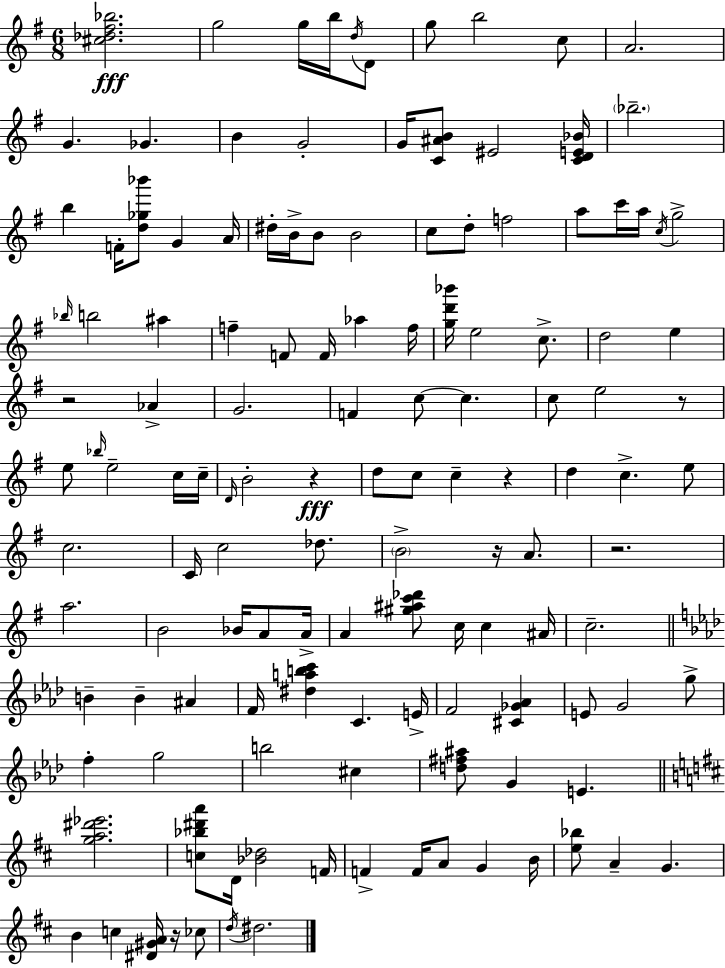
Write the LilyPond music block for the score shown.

{
  \clef treble
  \numericTimeSignature
  \time 6/8
  \key e \minor
  <cis'' des'' fis'' bes''>2.\fff | g''2 g''16 b''16 \acciaccatura { d''16 } d'8 | g''8 b''2 c''8 | a'2. | \break g'4. ges'4. | b'4 g'2-. | g'16 <c' ais' b'>8 eis'2 <c' d' e' bes'>16 | \parenthesize bes''2.-- | \break b''4 f'16-. <d'' ges'' bes'''>8 g'4 a'16 | dis''16-. b'16-> b'8 b'2 | c''8 d''8-. f''2 | a''8 c'''16 a''16 \acciaccatura { c''16 } g''2-> | \break \grace { bes''16 } b''2 ais''4 | f''4-- f'8 f'16 aes''4 f''16 | <g'' d''' bes'''>16 e''2 c''8.-> | d''2 e''4 | \break r2 aes'4-> | g'2. | f'4 c''8~ c''4. | c''8 e''2 r8 | \break e''8 \grace { bes''16 } e''2-- c''16 c''16-- | \grace { d'16 } b'2-. r4\fff | d''8 c''8 c''4-- r4 | d''4 c''4.-> e''8 | \break c''2. | c'16 c''2 des''8. | \parenthesize b'2-> r16 a'8. | r2. | \break a''2. | b'2 bes'16 a'8 a'16-> | a'4 <gis'' ais'' c''' des'''>8 c''16 c''4 ais'16 | c''2.-- | \break \bar "||" \break \key aes \major b'4-- b'4-- ais'4 | f'16 <dis'' a'' b'' c'''>4 c'4. e'16-> | f'2 <cis' ges' aes'>4 | e'8 g'2 g''8-> | \break f''4-. g''2 | b''2 cis''4 | <d'' fis'' ais''>8 g'4 e'4. | \bar "||" \break \key b \minor <g'' a'' dis''' ees'''>2. | <c'' bes'' dis''' a'''>8 d'16 <bes' des''>2 f'16 | f'4-> f'16 a'8 g'4 b'16 | <e'' bes''>8 a'4-- g'4. | \break b'4 c''4 <dis' gis' a'>16 r16 ces''8 | \acciaccatura { d''16 } dis''2. | \bar "|."
}